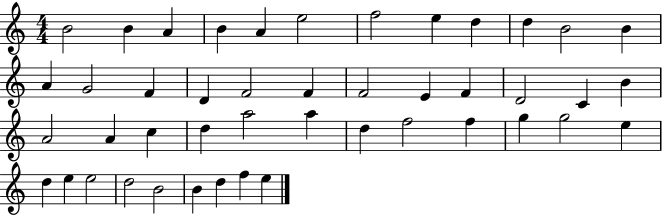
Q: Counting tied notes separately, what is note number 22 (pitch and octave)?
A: D4